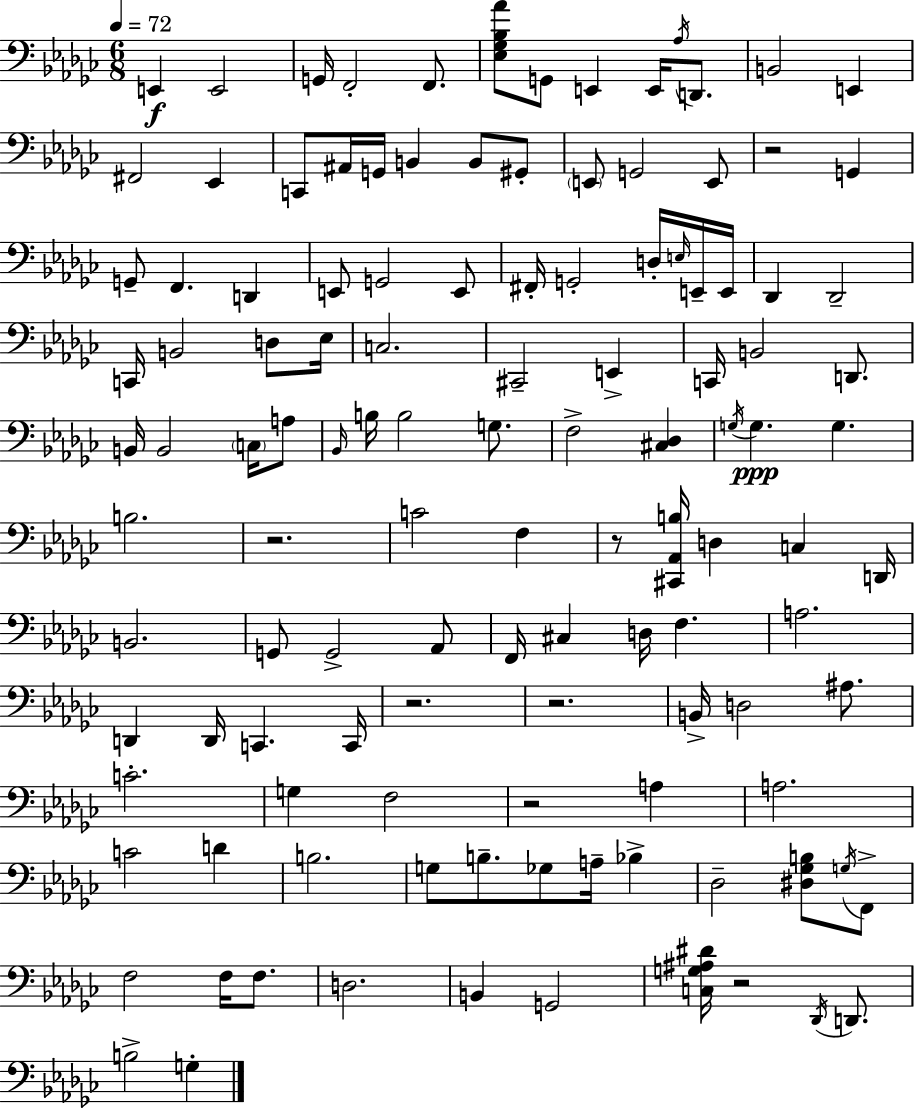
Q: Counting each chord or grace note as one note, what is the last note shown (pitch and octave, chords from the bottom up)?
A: G3